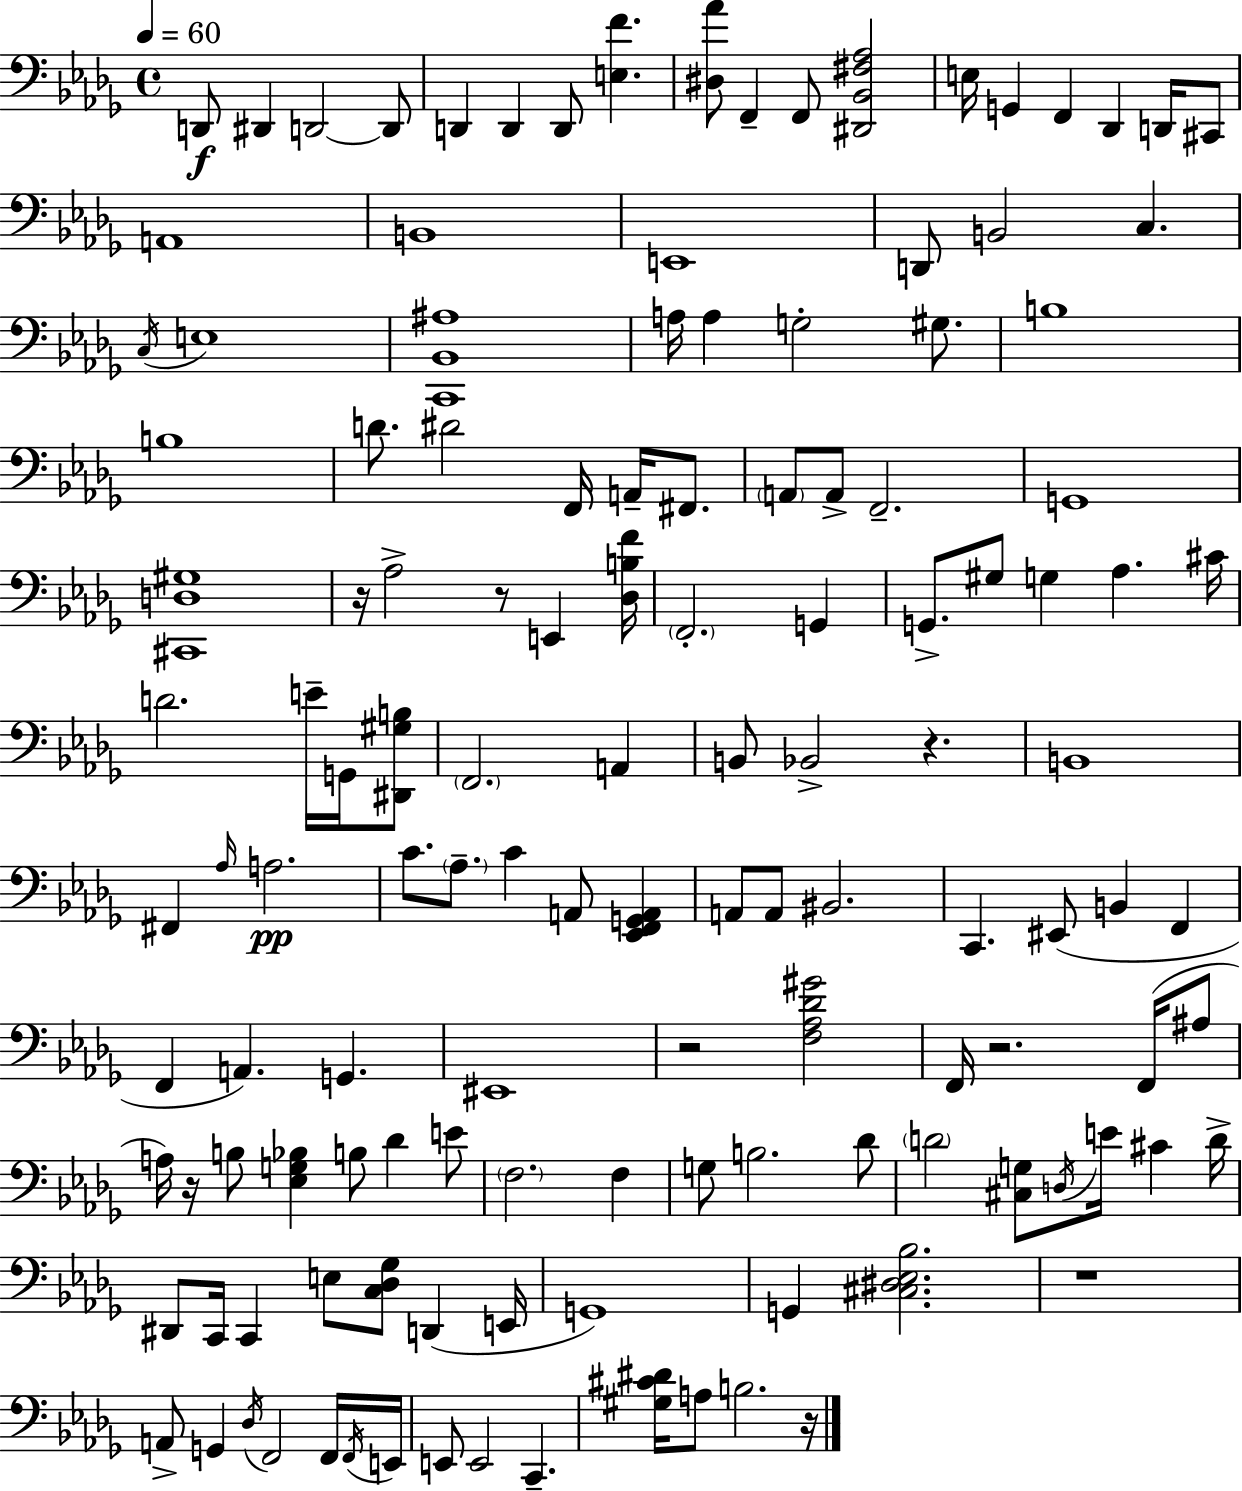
X:1
T:
M:C
L:1/8
Q:1/4=60
K:Bbm clef=bass
!f!=D,, ^D,,2 =D,,4- =D,, | =D,,2 =D,,2 =D,, [=E,F]3 | [^D,A] !tenuto!F,,2 F,, [^D,,B,,^F,A,]4 | =E,/2 =G,,2 F,,2 D,,2 =D,,/2 ^C,, |
=A,,8 | =B,,8 | =E,,8 | =D,, =B,,4 C,3 |
{/C,/2} =E,8 | [C,,B,,^A,]8 | =A,/2 =A,2 .=G,4 ^G,3/2 | =B,8 |
=B,8 | =D3/2 ^D4 F,,/2 !tenuto!=A,,/2 ^F,,3/2 | =A,, !accent!=A,, !tenuto!F,,6 | =G,,8 |
[^C,,=D,^G,]8 | z/2 !accent!A,4 z =E,,2 [D,=B,F]/2 | .F,,6 =G,,2 | !accent!=G,,3/2 ^G, =G,2 A,3 ^C/2 |
=D6 !tenuto!=E/2 =G,,/2 [^D,,^G,=B,] | F,,6 =A,,2 | =B,, !accent!_B,,4 z3 | =B,,8 |
^F,,2 {A,/2} !pp!=A,6 | C3/2 !tenuto!A,3/2 C2 =A,, [E,,F,,=G,,=A,,]2 | =A,, =A,, ^B,,6 | C,,3 (^E,, =B,,2 F,,2 |
F,,2 =A,,3) =G,,3 | ^E,,8 | z4 [F,A,D^G]4 | F,,/2 z6 (F,,/2 ^A, |
=A,/2) z/2 =B, [E,=G,_B,]2 =B, D2 =E | F,6 F,2 | =G, =B,6 D | =D4 [^C,=G,] {/=D,/2} =E/2 ^C2 !accent!=D/2 |
^D,, C,,/2 C,,2 =E, [C,_D,G,] (=D,,2 =E,,/2 | =G,,8) | =G,,2 [^C,^D,E,B,]6 | z8 |
!accent!=A,, =G,,2 {/D,/2} F,,4 F,,/2 {/F,,/2} =E,,/2 | =E,, =E,,4 !tenuto!C,,3 | [^G,^C^D]/2 =A, =B,6 z/2 |]